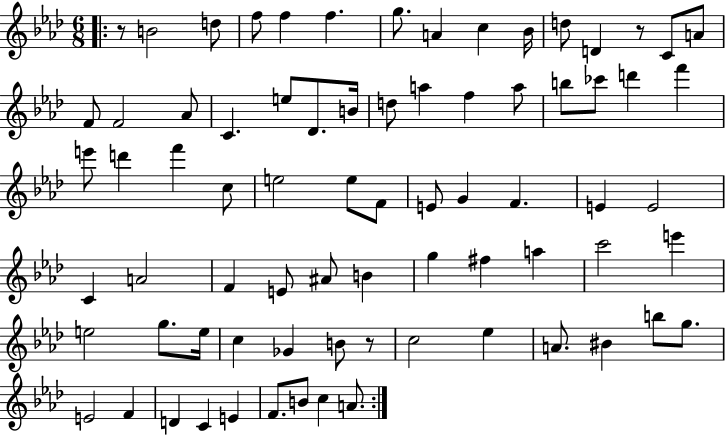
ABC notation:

X:1
T:
M:6/8
L:1/8
K:Ab
|: z =B4 =d | f f2 f3 | g3/2 =A2 c2 B/2 | =d =D2 z C =A |
F F4 A | C3 =e D3/2 =B/2 | =d =a2 f2 =a | =b _c' =d'2 f'2 |
=e' =d'2 f'2 c | =e4 =e F | =E G2 F3 | =E2 =E4 |
C2 =A4 | F2 =E ^A =B2 | g2 ^f2 =a2 | c'4 =e'2 |
=e4 g3/2 =e/2 | c2 _G2 =B z | c4 e2 | =A3/2 ^B2 =b g3/2 |
=E4 F2 | =D2 C2 =E2 | F3/2 =B c2 =A3/2 :|